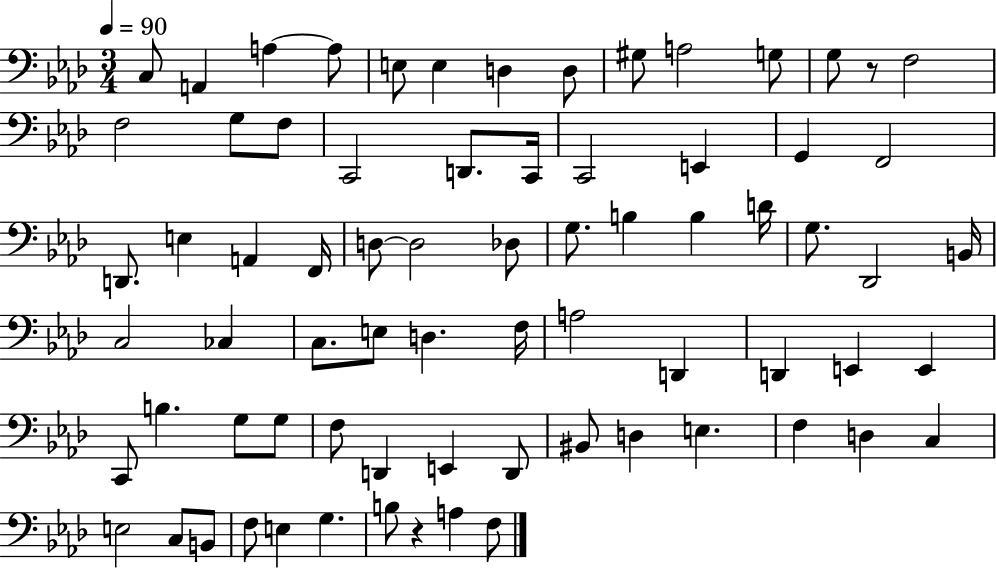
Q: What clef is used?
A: bass